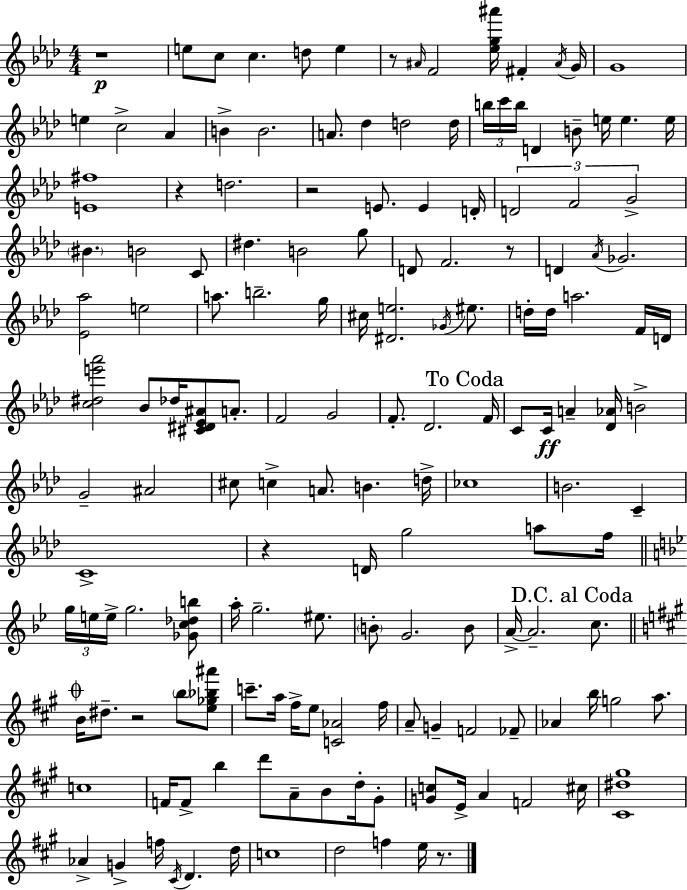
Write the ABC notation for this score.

X:1
T:
M:4/4
L:1/8
K:Fm
!p!z8 | =e c c3 =d =e2 | z {^A/2} F4 [eg^a']/2 .^F2 {/^A/2} G/2 | G8 |
=e2 !accent!c4 A2 | !accent!=B2 =B6 | =A3/2 d2 =d4 =d/2 | (3=b/2 c'/2 =b/2 =D2 !tenuto!=B =e/2 =e3 =e/2 |
[=E^f]8 | z2 =d6 | z4 =E3/2 =E2 .=D/2 | (3=D4 F4 !accent!G4 |
^B3 =B4 C | ^d3 =B4 g | =D F6 z | =D2 {/A/2} _G6 |
[Ea]4 =e4 | =a3/2 !tenuto!=b6 g/2 | ^c/2 [^D=e]6 {/_G/2} ^e3/2 | .=d/2 =d/2 =a6 F/2 =D/2 |
[c^d=e'a']4 B _d/2 [^C^D_E^A] .=A3/2 | F4 G4 | .F3/2 D6 F/2 "^To Coda"| C !ff!C/2 !tenuto!=A2 [D_A]/2 !accent!=B4 |
!tenuto!G4 ^A4 | ^c !accent!=c2 =A3/2 =B3 !accent!=d/2 | _c8 | =B6 !tenuto!C2 |
!accent!C8 | z2 =D/2 g4 =a f/2 ||
K:Bb
(3g/2 =e/2 !accent!=e/2 g6 [_Gc_d=b] | .a/2 !tenuto!g6 ^e3/2 | .=B G6 =B | !accent!A/2- !tenuto!A6 c3/2 "^D.C. al Coda"||
K:A
!coda!B/2 !tenuto!^d3/2 z4 b [e_g_b^a'] | !tenuto!=c'3/2 a/2 !accent!f/2 e [=C_A]4 f/2 | !tenuto!A !tenuto!=G2 =F4 !tenuto!_F | _A2 b/2 =g4 =a3/2 |
=c8 | =F/2 !accent!=F b2 d' !tenuto!A B .d/2 .G | [=G=c] !accent!E/2 A2 =F4 ^c/2 | [C^dg]8 |
!accent!_A2 !accent!=G2 =f/2 {/C/2} D3 d/2 | =c8 | d4 =f2 e/2 z3/2 |]